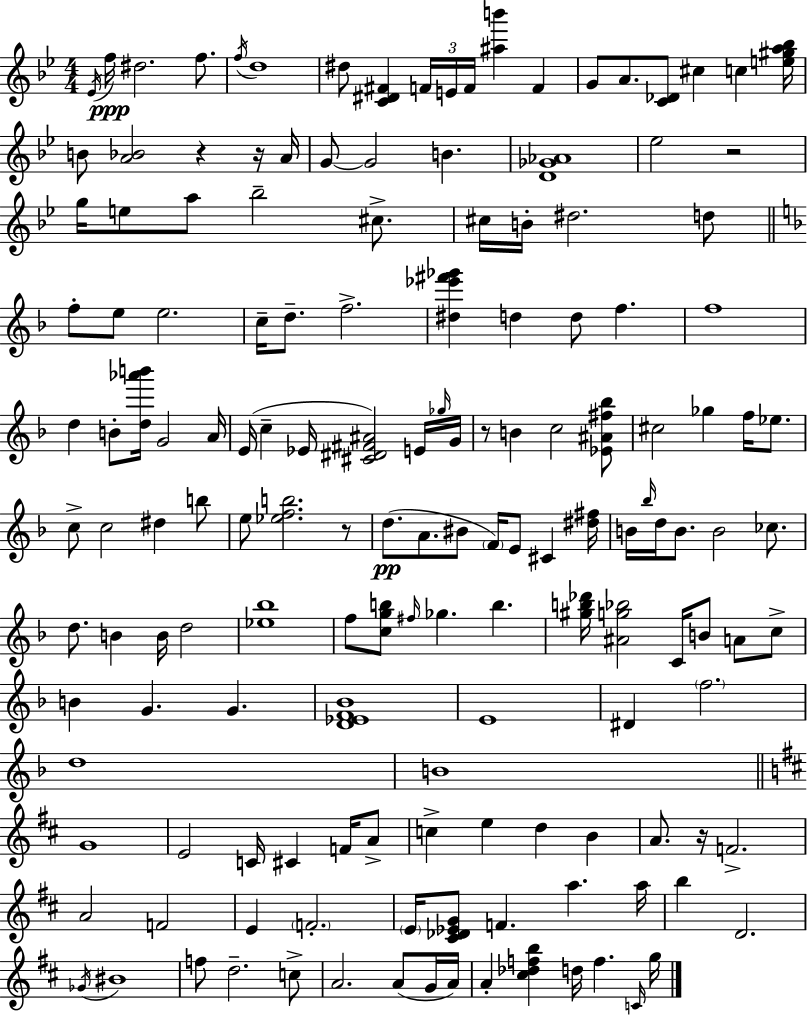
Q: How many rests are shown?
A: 6